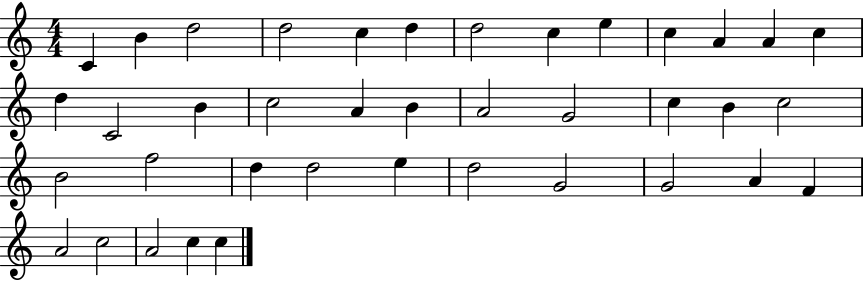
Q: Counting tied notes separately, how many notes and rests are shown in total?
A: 39